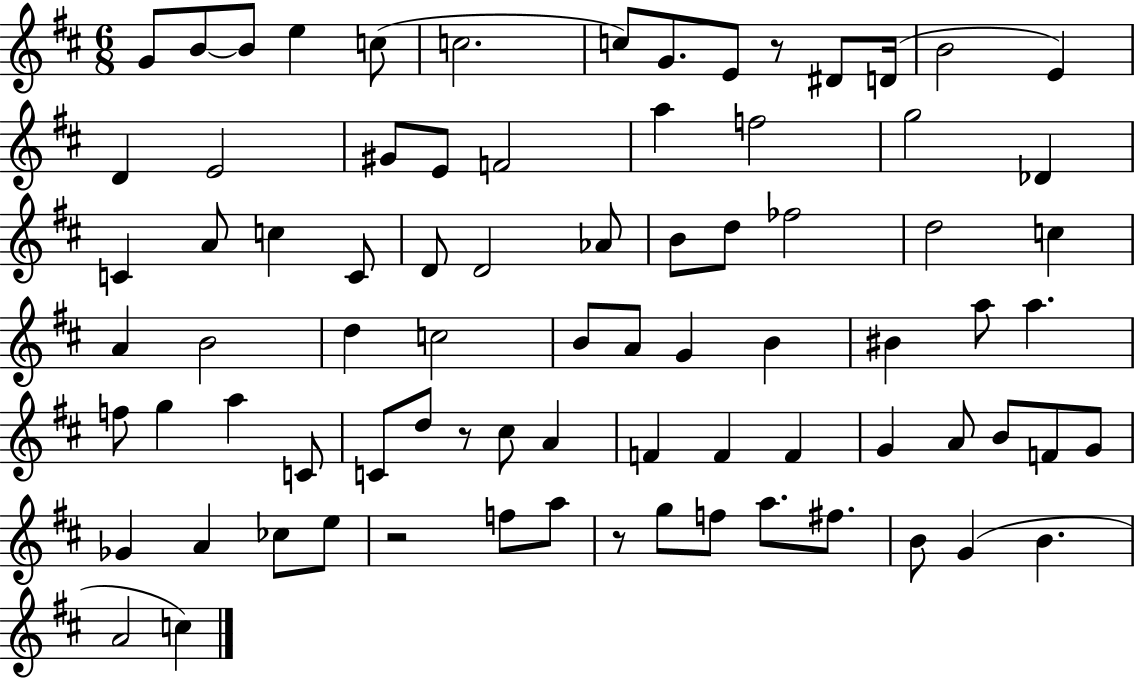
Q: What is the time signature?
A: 6/8